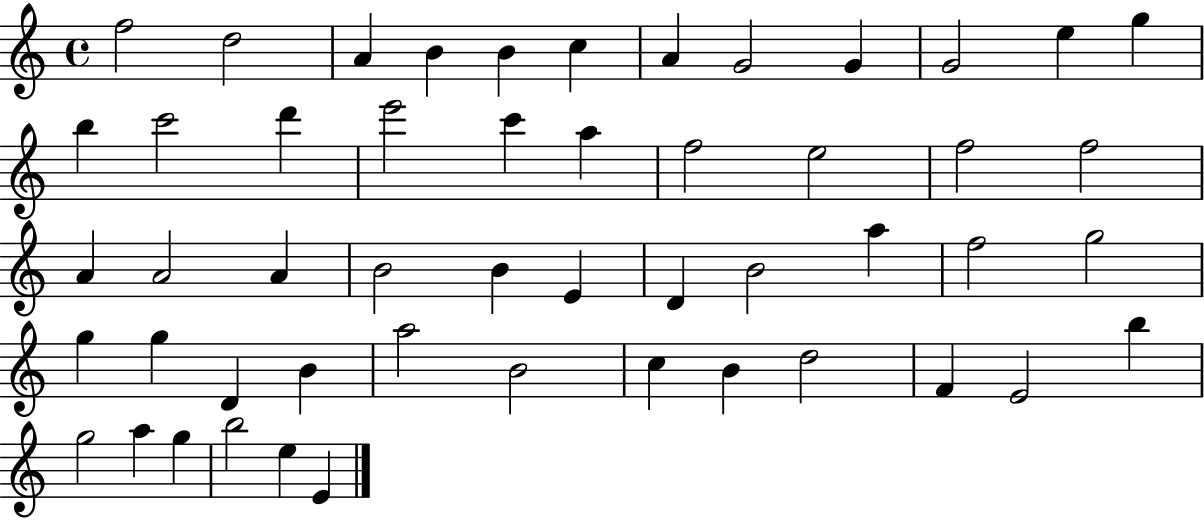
{
  \clef treble
  \time 4/4
  \defaultTimeSignature
  \key c \major
  f''2 d''2 | a'4 b'4 b'4 c''4 | a'4 g'2 g'4 | g'2 e''4 g''4 | \break b''4 c'''2 d'''4 | e'''2 c'''4 a''4 | f''2 e''2 | f''2 f''2 | \break a'4 a'2 a'4 | b'2 b'4 e'4 | d'4 b'2 a''4 | f''2 g''2 | \break g''4 g''4 d'4 b'4 | a''2 b'2 | c''4 b'4 d''2 | f'4 e'2 b''4 | \break g''2 a''4 g''4 | b''2 e''4 e'4 | \bar "|."
}